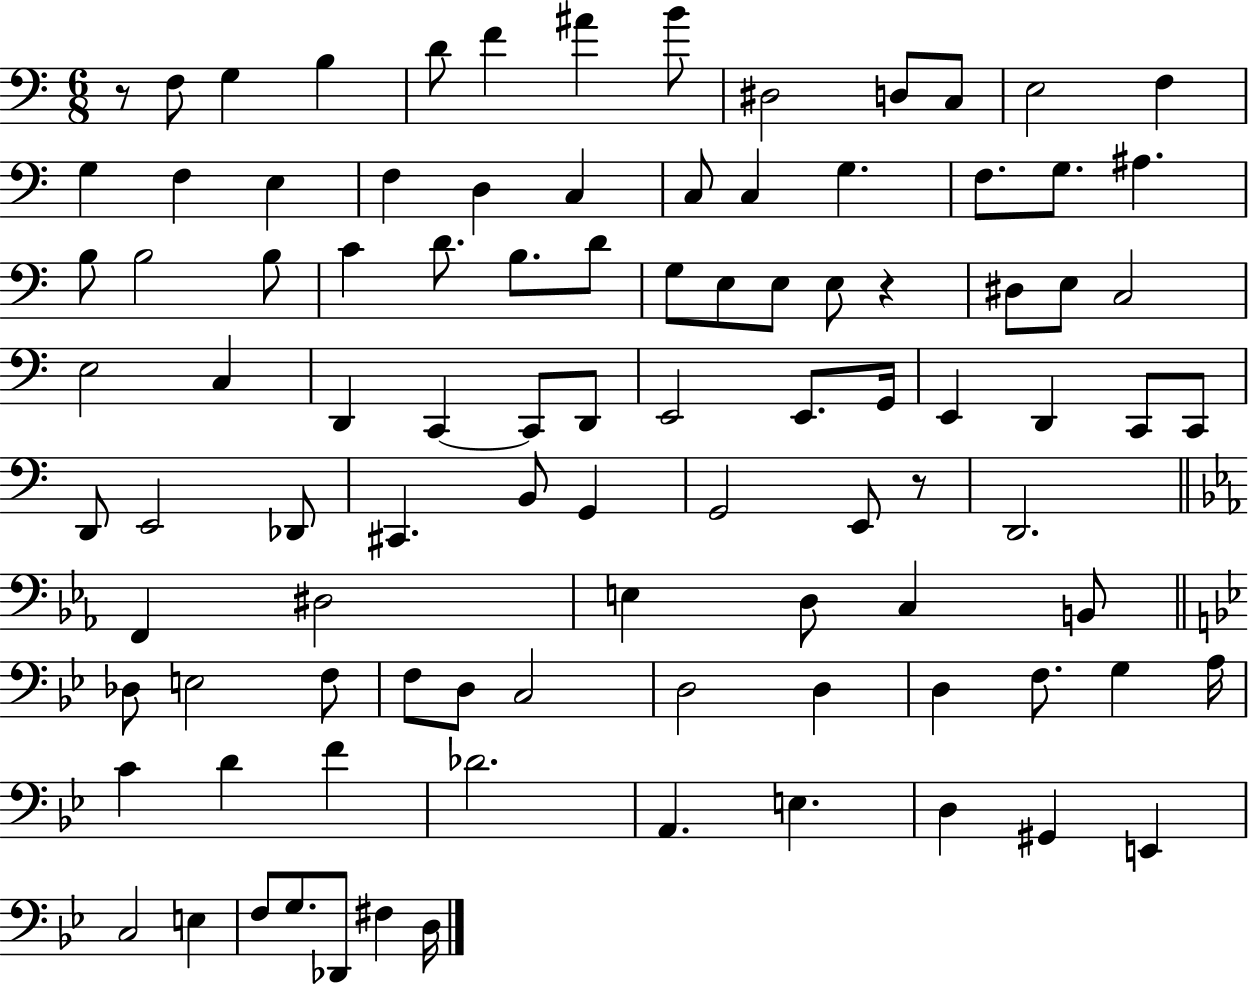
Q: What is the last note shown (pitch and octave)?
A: D3